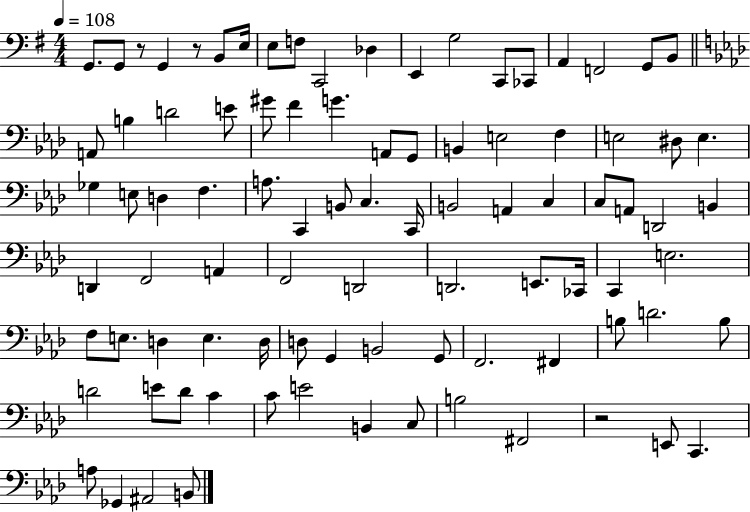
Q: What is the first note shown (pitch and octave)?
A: G2